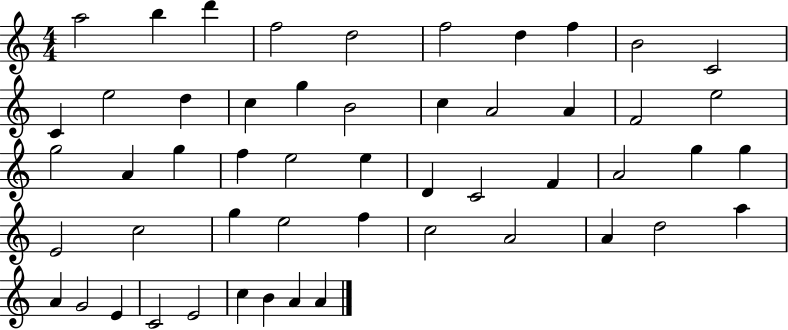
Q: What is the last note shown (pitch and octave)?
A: A4